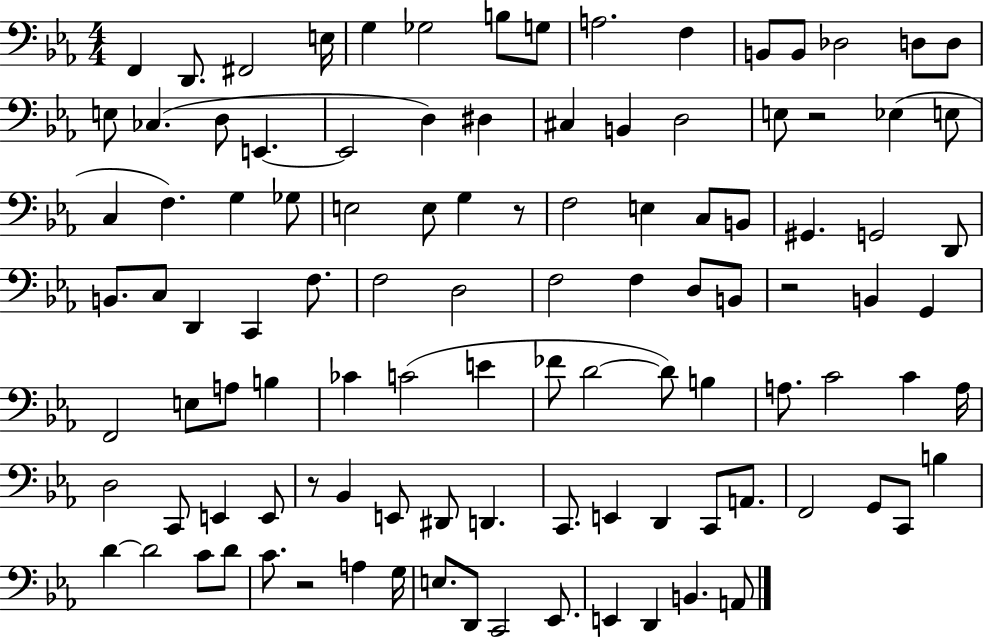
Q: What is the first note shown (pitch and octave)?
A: F2